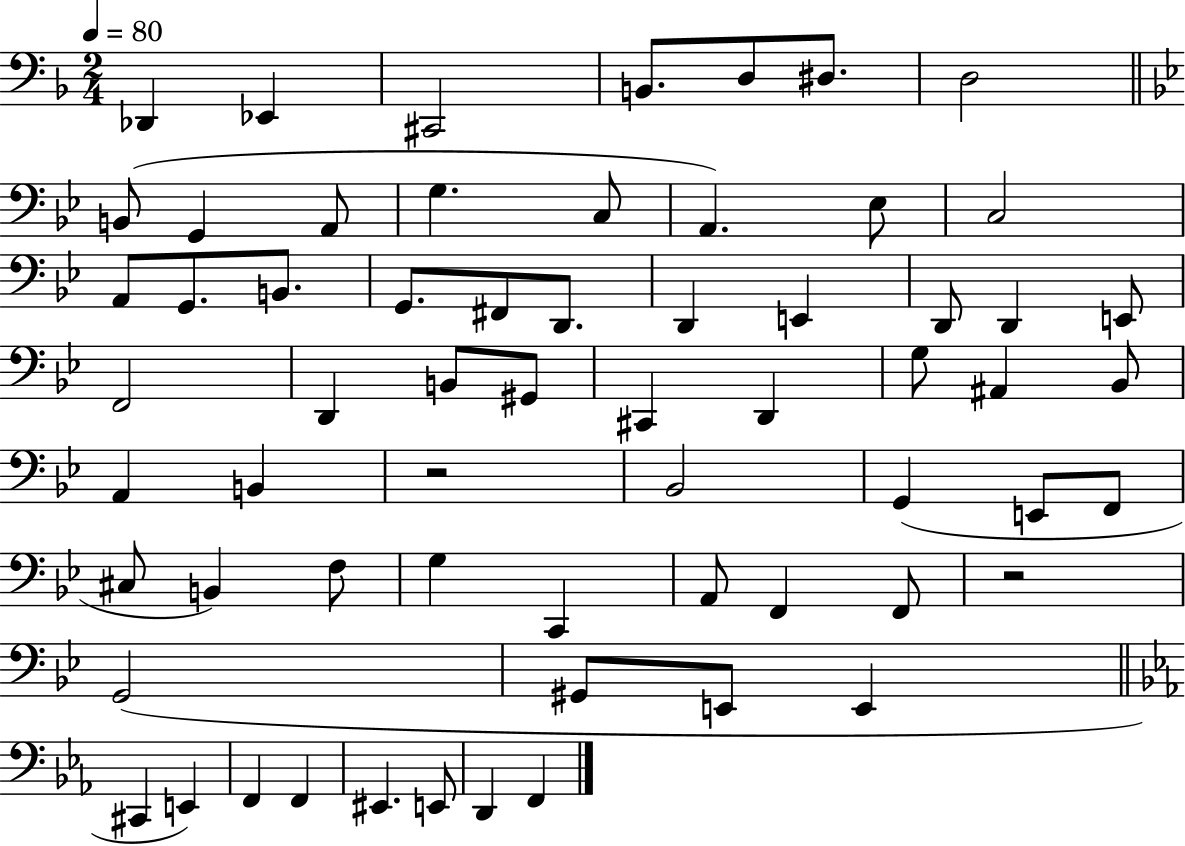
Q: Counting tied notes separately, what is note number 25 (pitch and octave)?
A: D2